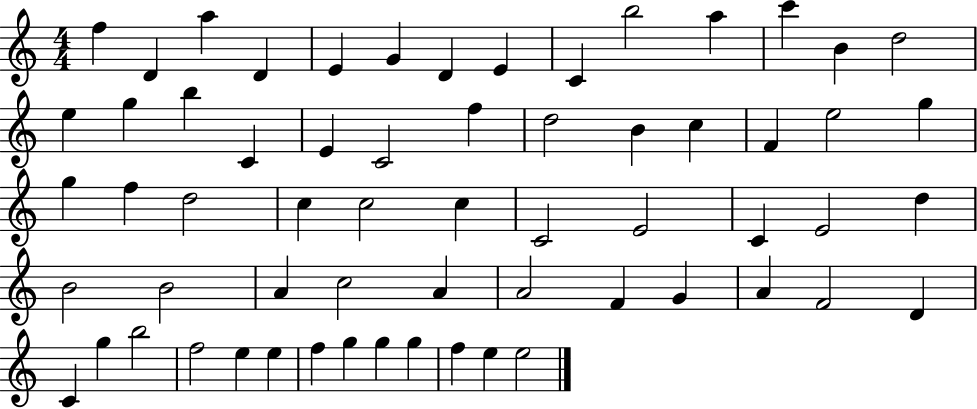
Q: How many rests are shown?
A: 0